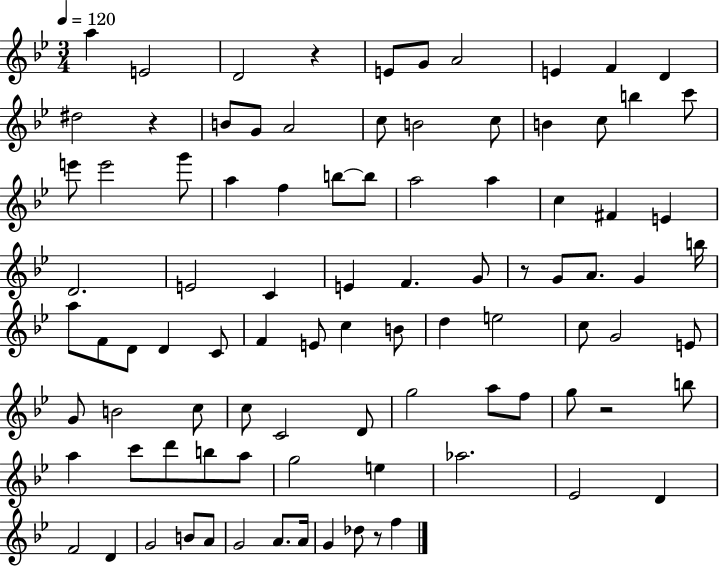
A5/q E4/h D4/h R/q E4/e G4/e A4/h E4/q F4/q D4/q D#5/h R/q B4/e G4/e A4/h C5/e B4/h C5/e B4/q C5/e B5/q C6/e E6/e E6/h G6/e A5/q F5/q B5/e B5/e A5/h A5/q C5/q F#4/q E4/q D4/h. E4/h C4/q E4/q F4/q. G4/e R/e G4/e A4/e. G4/q B5/s A5/e F4/e D4/e D4/q C4/e F4/q E4/e C5/q B4/e D5/q E5/h C5/e G4/h E4/e G4/e B4/h C5/e C5/e C4/h D4/e G5/h A5/e F5/e G5/e R/h B5/e A5/q C6/e D6/e B5/e A5/e G5/h E5/q Ab5/h. Eb4/h D4/q F4/h D4/q G4/h B4/e A4/e G4/h A4/e. A4/s G4/q Db5/e R/e F5/q